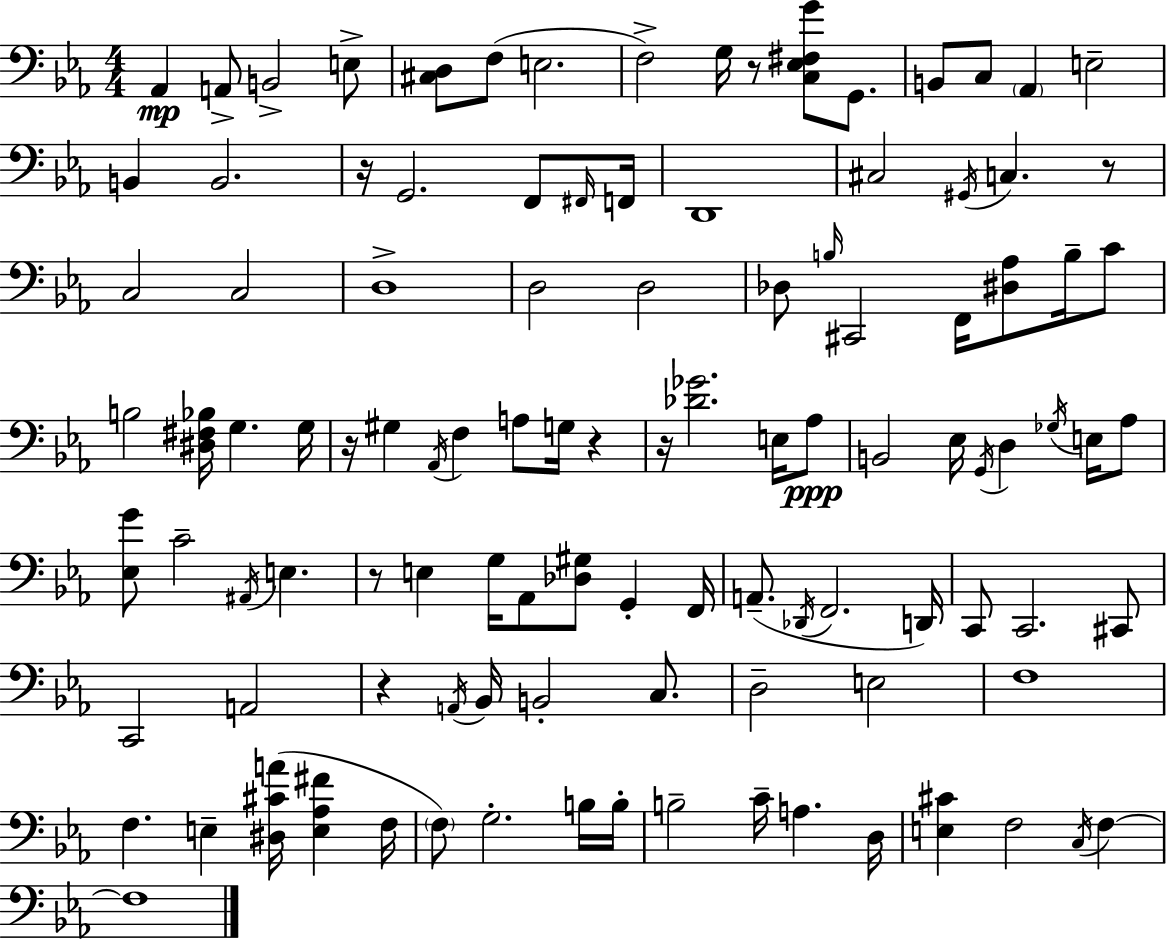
X:1
T:
M:4/4
L:1/8
K:Eb clef=bass
!mp!A,,2 !accent!=A,, !accent!=B,,4 !accent!=E, | [^C,D,] (F, =E,6 | !accent!F,4) G,/2 z [C,E,^F,G] G,,3/2 | =B,, C, A,,2 !tenuto!=E,4 |
=B,,2 =B,,6 | z/2 G,,6 F,, {^F,,/2} =F,,/2 | D,,8 | ^C,4 {/^G,,/2} =C,3 z |
C,4 C,4 | !accent!D,8 | D,4 D,4 | _D, {=B,/2} ^C,,4 F,,/2 [^D,A,] !tenuto!=B,/2 =C |
=B,4 [^D,^F,_B,]/2 G,3 G,/2 | z/2 ^G,2 {/A,,/2} F,2 =A, =G,/2 z2 | z/2 [_D_G]6 =E,/2 !ppp!A, | =B,,4 E,/2 {/G,,/2} D,2 {/_G,/2} =E,/2 A, |
[E,G] !tenuto!C4 {/^A,,/2} =E,3 | z =E,2 G,/2 A,, [_D,^G,] .=G,,2 F,,/2 | (!tenuto!=A,,3/2 {/_D,,/2} F,,6 =D,,/2) | C,, C,,6 ^C,, |
C,,4 =A,,4 | z2 {/=A,,/2} B,,/2 .=B,,4 C,3/2 | !tenuto!D,4 =E,4 | F,8 |
F,3 !tenuto!=E,2 ([^D,^C=A]/2 [=E,_A,^F]2 =F,/2 | F,) .G,6 =B,/2 .=B,/2 | !tenuto!=B,4 !tenuto!C/2 =A,3 D,/2 | [=E,^C]2 F,4 {/=C,/2} F,2- |
F,8 |]